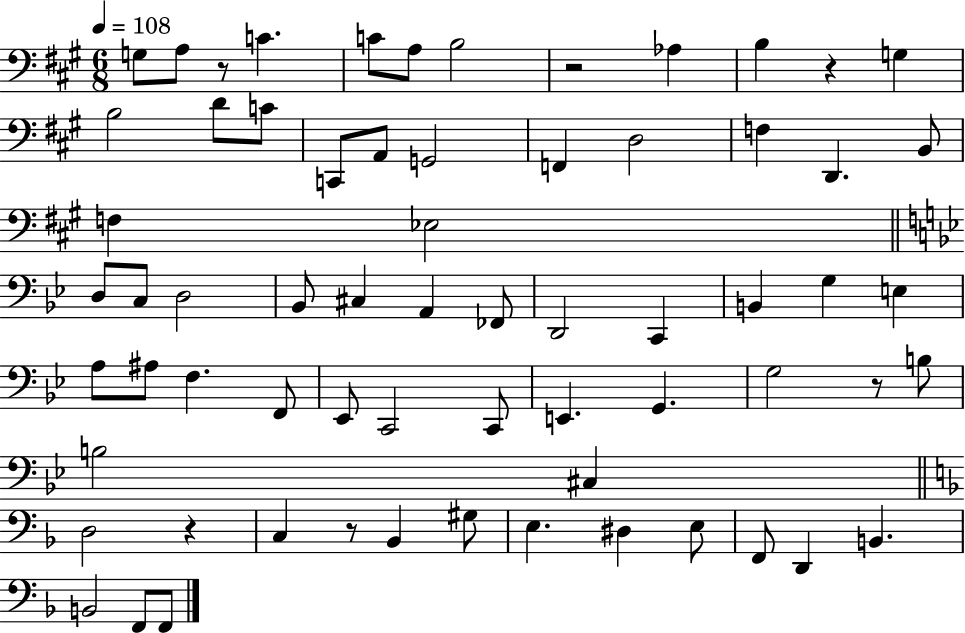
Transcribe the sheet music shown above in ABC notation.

X:1
T:
M:6/8
L:1/8
Q:1/4=108
K:A clef=bass
=G, A, z =C3 | =C A, B,4 | z4 _A,2 | B,2 z2 =G,2 |
B,4 D =C | =C,, A,, =G,,4 | =F,,2 D,4 | =F,2 D,,3 B,, |
=F,2 _E,4 ||
K:Gm clef=bass
D, C, D,4 | B,, ^C,2 A,,2 _F,, | D,,4 C,,2 | =B,,2 G,2 =E,2 |
A, ^A, F,3 F,, | E,, C,,4 C,, | =E,,3 G,,3 | G,4 z =B, |
=B,4 ^C,2 ||
K:F clef=bass
D,4 z2 | C,2 z B,,2 ^G, | E,3 ^D,2 E, | F,, D,,2 =B,,3 |
=B,,4 F,, F,, |]